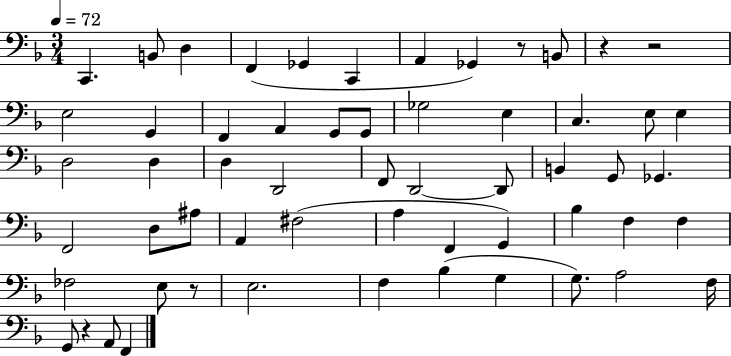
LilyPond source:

{
  \clef bass
  \numericTimeSignature
  \time 3/4
  \key f \major
  \tempo 4 = 72
  c,4. b,8 d4 | f,4( ges,4 c,4 | a,4 ges,4) r8 b,8 | r4 r2 | \break e2 g,4 | f,4 a,4 g,8 g,8 | ges2 e4 | c4. e8 e4 | \break d2 d4 | d4 d,2 | f,8 d,2~ d,8 | b,4 g,8 ges,4. | \break f,2 d8 ais8 | a,4 fis2( | a4 f,4 g,4) | bes4 f4 f4 | \break fes2 e8 r8 | e2. | f4 bes4( g4 | g8.) a2 f16 | \break g,8 r4 a,8 f,4 | \bar "|."
}